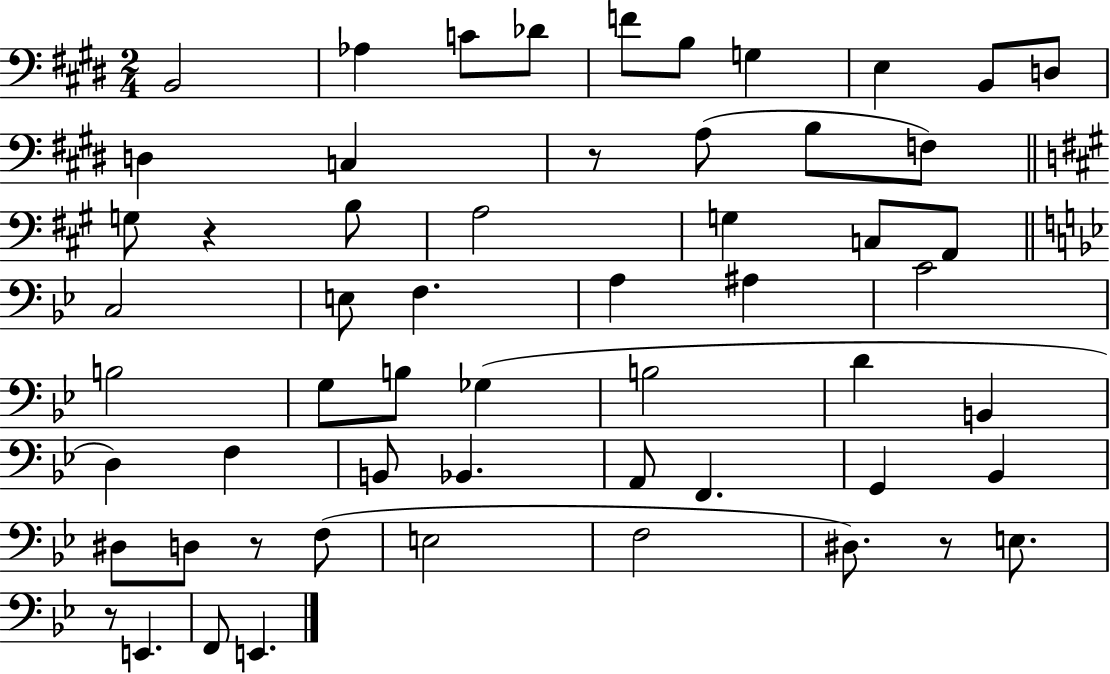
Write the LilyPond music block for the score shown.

{
  \clef bass
  \numericTimeSignature
  \time 2/4
  \key e \major
  b,2 | aes4 c'8 des'8 | f'8 b8 g4 | e4 b,8 d8 | \break d4 c4 | r8 a8( b8 f8) | \bar "||" \break \key a \major g8 r4 b8 | a2 | g4 c8 a,8 | \bar "||" \break \key bes \major c2 | e8 f4. | a4 ais4 | c'2 | \break b2 | g8 b8 ges4( | b2 | d'4 b,4 | \break d4) f4 | b,8 bes,4. | a,8 f,4. | g,4 bes,4 | \break dis8 d8 r8 f8( | e2 | f2 | dis8.) r8 e8. | \break r8 e,4. | f,8 e,4. | \bar "|."
}